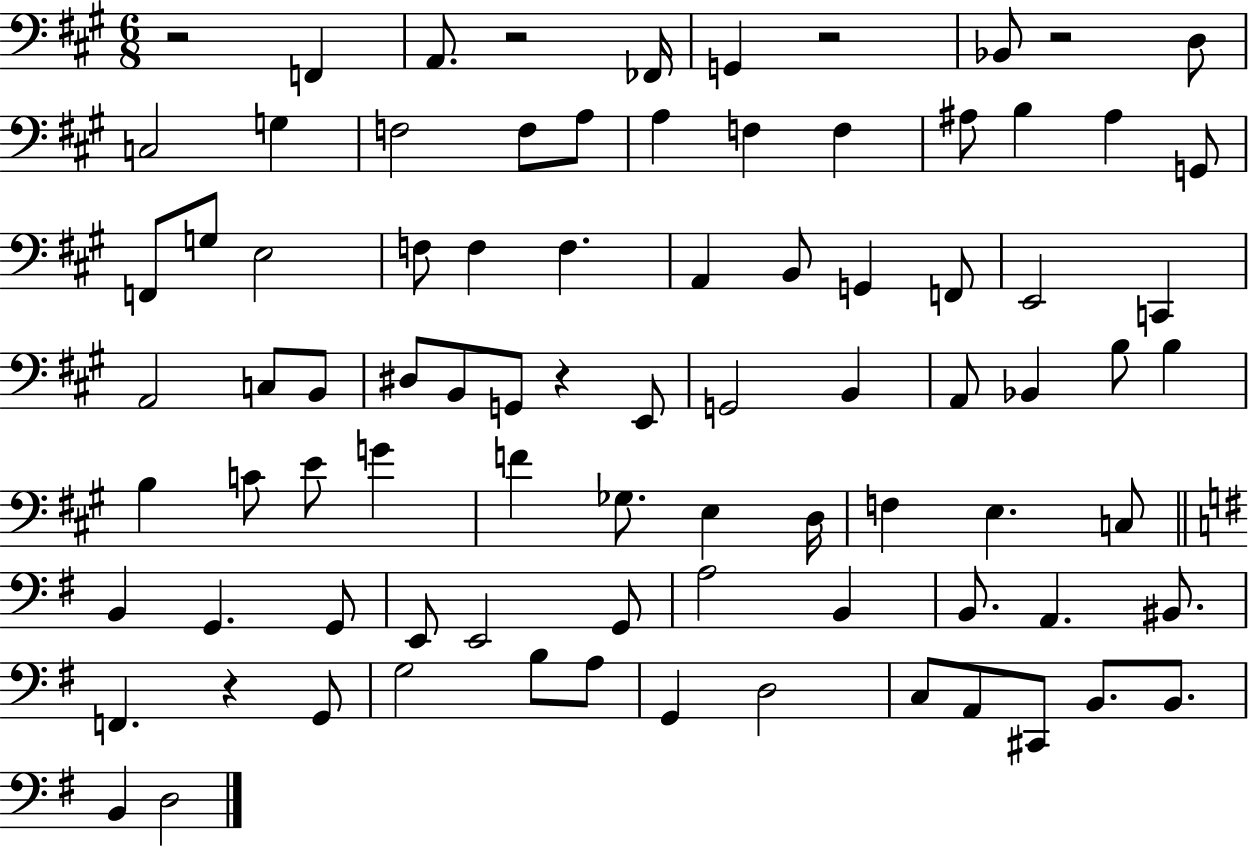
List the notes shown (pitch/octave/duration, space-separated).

R/h F2/q A2/e. R/h Fb2/s G2/q R/h Bb2/e R/h D3/e C3/h G3/q F3/h F3/e A3/e A3/q F3/q F3/q A#3/e B3/q A#3/q G2/e F2/e G3/e E3/h F3/e F3/q F3/q. A2/q B2/e G2/q F2/e E2/h C2/q A2/h C3/e B2/e D#3/e B2/e G2/e R/q E2/e G2/h B2/q A2/e Bb2/q B3/e B3/q B3/q C4/e E4/e G4/q F4/q Gb3/e. E3/q D3/s F3/q E3/q. C3/e B2/q G2/q. G2/e E2/e E2/h G2/e A3/h B2/q B2/e. A2/q. B#2/e. F2/q. R/q G2/e G3/h B3/e A3/e G2/q D3/h C3/e A2/e C#2/e B2/e. B2/e. B2/q D3/h